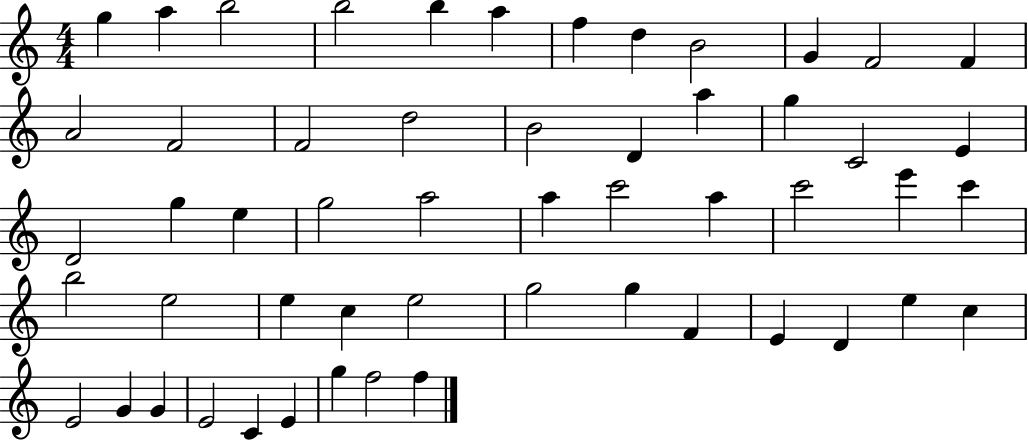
G5/q A5/q B5/h B5/h B5/q A5/q F5/q D5/q B4/h G4/q F4/h F4/q A4/h F4/h F4/h D5/h B4/h D4/q A5/q G5/q C4/h E4/q D4/h G5/q E5/q G5/h A5/h A5/q C6/h A5/q C6/h E6/q C6/q B5/h E5/h E5/q C5/q E5/h G5/h G5/q F4/q E4/q D4/q E5/q C5/q E4/h G4/q G4/q E4/h C4/q E4/q G5/q F5/h F5/q